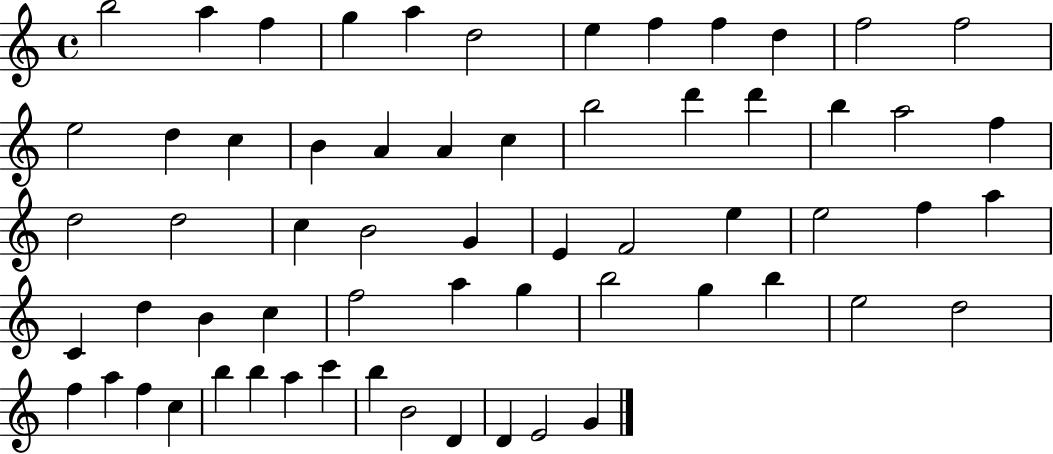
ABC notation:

X:1
T:
M:C
L:1/8
K:C
b4 a2 f2 | g2 a2 d4 | e2 f2 f2 d2 | f4 f4 |
e4 d2 c2 | B2 A2 A2 c2 | b4 d'2 d'2 | b2 a4 f2 |
d4 d4 | c2 B4 G2 | E2 F4 e2 | e4 f2 a2 |
C2 d2 B2 c2 | f4 a2 g2 | b4 g2 b2 | e4 d4 |
f2 a2 f2 c2 | b2 b2 a2 c'2 | b2 B4 D2 | D2 E4 G2 |]